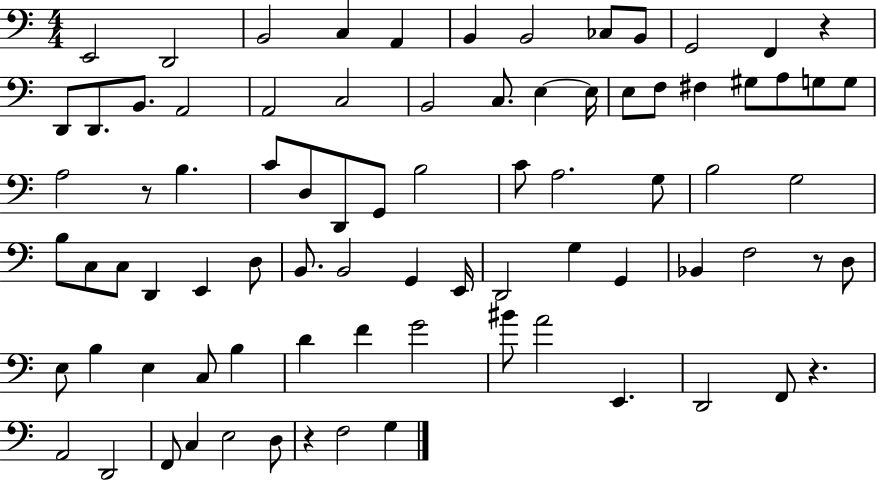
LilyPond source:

{
  \clef bass
  \numericTimeSignature
  \time 4/4
  \key c \major
  e,2 d,2 | b,2 c4 a,4 | b,4 b,2 ces8 b,8 | g,2 f,4 r4 | \break d,8 d,8. b,8. a,2 | a,2 c2 | b,2 c8. e4~ e16 | e8 f8 fis4 gis8 a8 g8 g8 | \break a2 r8 b4. | c'8 d8 d,8 g,8 b2 | c'8 a2. g8 | b2 g2 | \break b8 c8 c8 d,4 e,4 d8 | b,8. b,2 g,4 e,16 | d,2 g4 g,4 | bes,4 f2 r8 d8 | \break e8 b4 e4 c8 b4 | d'4 f'4 g'2 | bis'8 a'2 e,4. | d,2 f,8 r4. | \break a,2 d,2 | f,8 c4 e2 d8 | r4 f2 g4 | \bar "|."
}